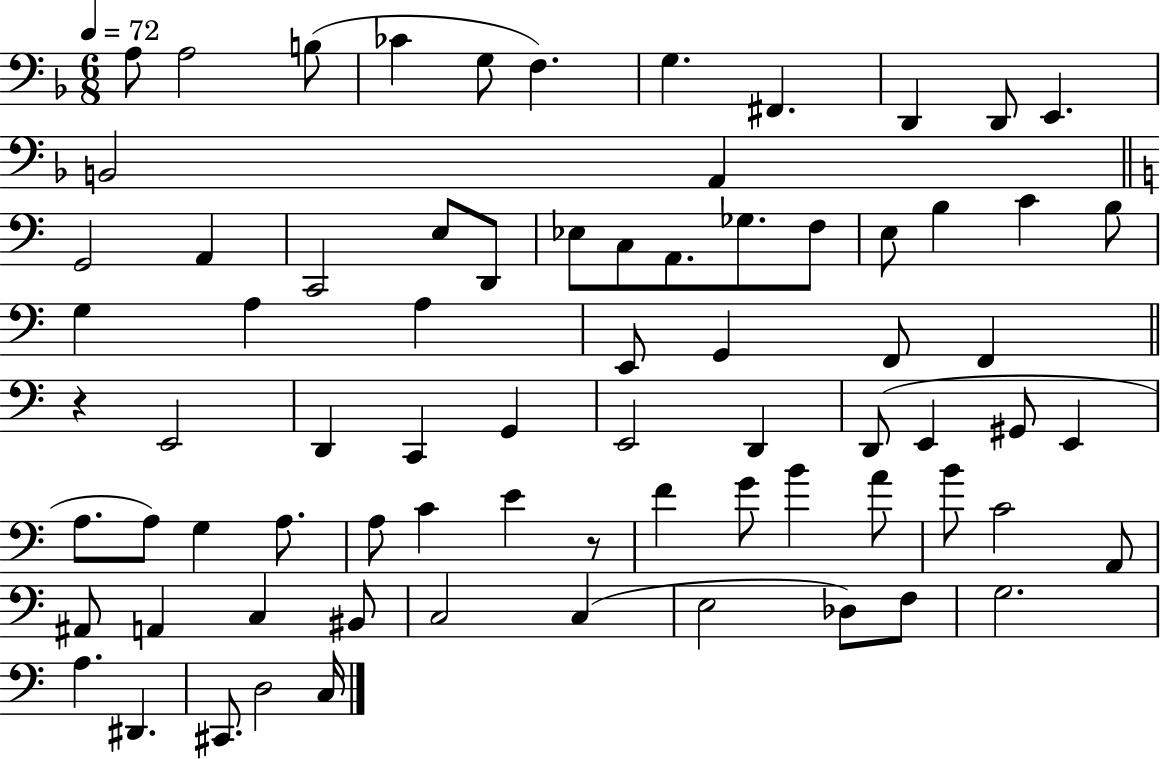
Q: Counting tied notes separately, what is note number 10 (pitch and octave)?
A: D2